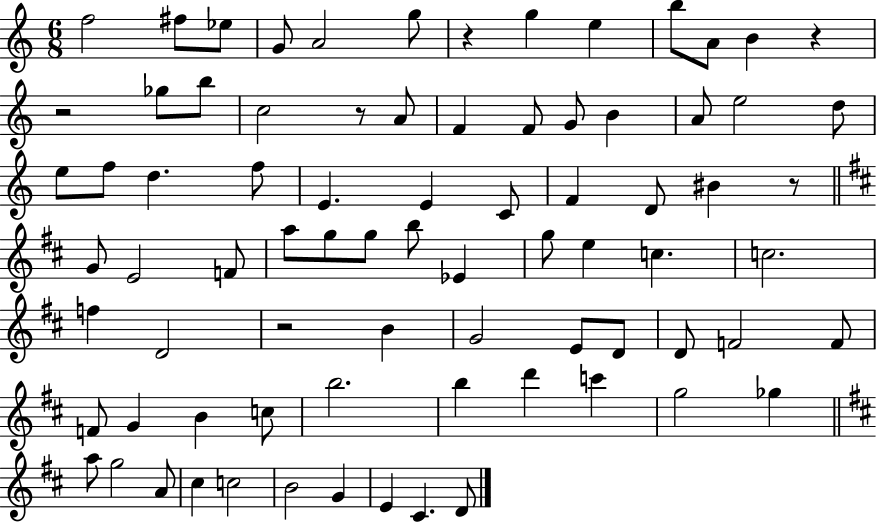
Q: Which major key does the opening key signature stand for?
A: C major